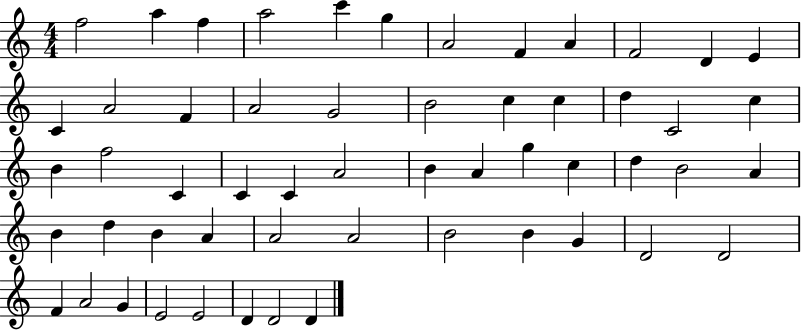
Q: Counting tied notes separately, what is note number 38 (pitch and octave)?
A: D5